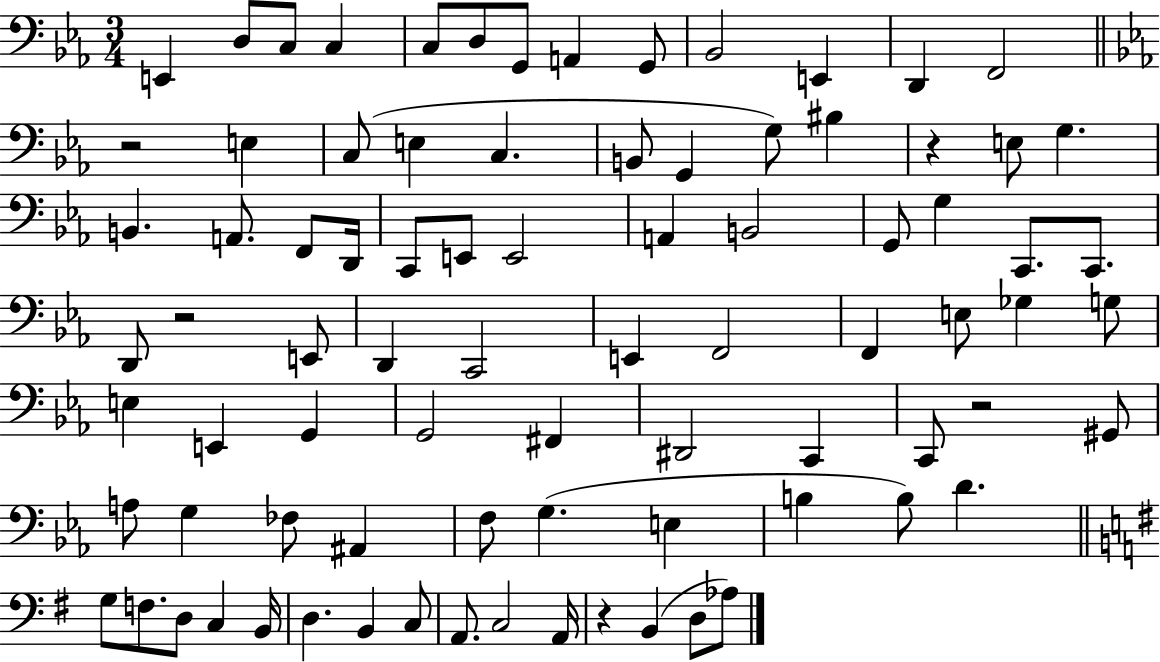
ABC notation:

X:1
T:
M:3/4
L:1/8
K:Eb clef=bass
=E,,2 D, C, C,2 | C, D, G,, =A,,2 G,, | B,,4 =E,,2 | D,,2 F,,4 ||
K:Cm clef=bass
z4 =E,2 | (C, =E,2 C,3 | =B,, G,,2 G,) ^B,2 | z2 =E, G,3 |
=B,,3 =A,,3/2 F,, D,,/2 | C,, =E,, =E,,4 | =A,,2 =B,,4 | G,, G,2 C,,3/2 C,,3/2 |
D,, z4 =E,, | D,,2 C,,4 | =E,,2 F,,4 | F,,2 =E, _G,2 =G, |
=E,2 =E,,2 G,,2 | G,,4 ^F,,2 | ^D,,4 C,,2 | C,, z4 ^G,, |
=A, G,2 _F, ^A,,2 | F, (G,3 =E,2 | =B,2 =B,) D3 ||
K:G clef=bass
G, =F,3/2 D, C,2 B,,/2 | D,3 B,,2 C, | A,,3/2 C,4 A,,/2 | z2 (B,,2 D, _A,) |]